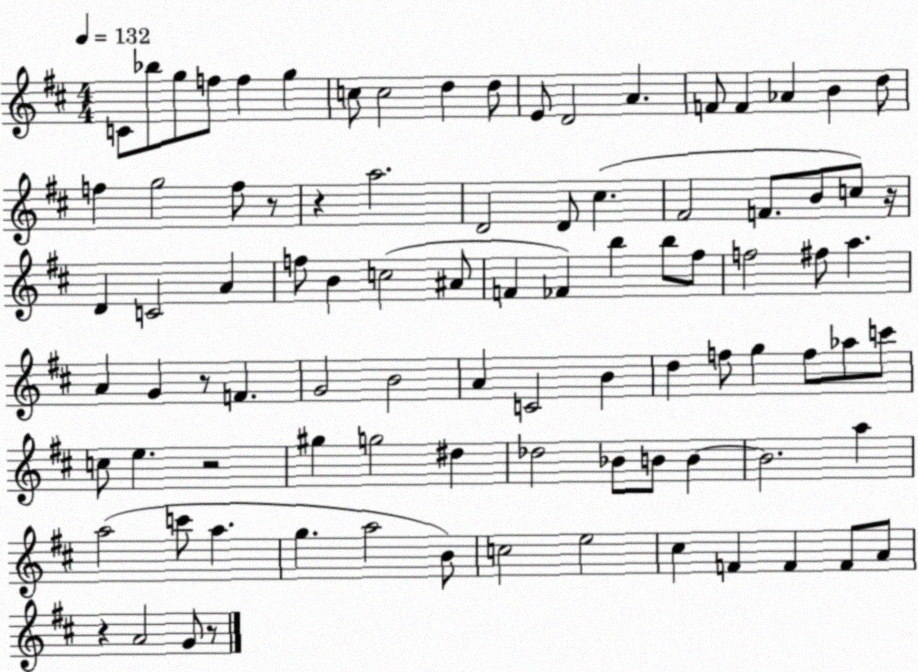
X:1
T:
M:4/4
L:1/8
Q:1/4=132
K:D
=C _b g =f =f2 g2 | =c =c4 d2 d | E D4 A3 | =F =F2 _A2 B2 d |
=f2 g4 =f z | z2 a6 | D4 D (c3 | F4 =F3/2 B =c) z/2 |
D2 =C4 A2 | =f B2 (=c4 ^A | =F2 _F2) b2 b ^f | =f4 ^f a3 |
A2 G2 z =F3 | G4 B4 | A2 =C4 B2 | d2 =f g2 =f _a =c' |
=c e3 z4 | ^g2 =g4 ^d2 | _d4 _B =B =B2- | B6 a2 |
(a4 =c' a3 | g3 a4 B) | =c4 e4 | c2 =F2 =F2 =F A |
z2 A4 G z |]